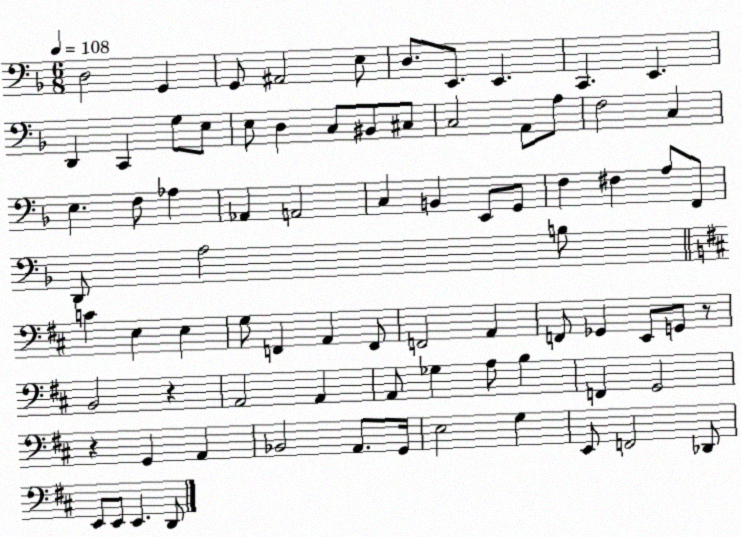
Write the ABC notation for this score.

X:1
T:
M:6/8
L:1/8
Q:1/4=108
K:F clef=bass
D,4 G,,2 | G,, ^A,,4 E, | D,3/2 E,,3/2 E,,3 | C,,3 E,,3 |
D,,2 C,,2 G, E, | E, D,2 C, ^B,, ^C, | C,4 A,, A, | F,4 C,2 |
E,3 F, _A,2 | _A,,2 =A,,4 | C,2 =B,,2 E,, G,, | F,2 ^F,2 A, =F,, |
D,, A,4 =B, ||
K:D clef=bass
=C2 E,2 E,2 | G, =F,,2 A,,2 =F,, | =F,,4 A,,2 | =F,, _G,,2 E,, =G,, z |
B,,4 z2 | A,,4 A,,2 | A,, _G,2 A, B,2 | =F,,2 G,,4 |
z2 G,,2 A,,2 | _B,,4 A,,3/2 G,,/2 | E,4 G,2 | E,, =F,,4 _D,, |
E,, E,, E,,3 D,, |]